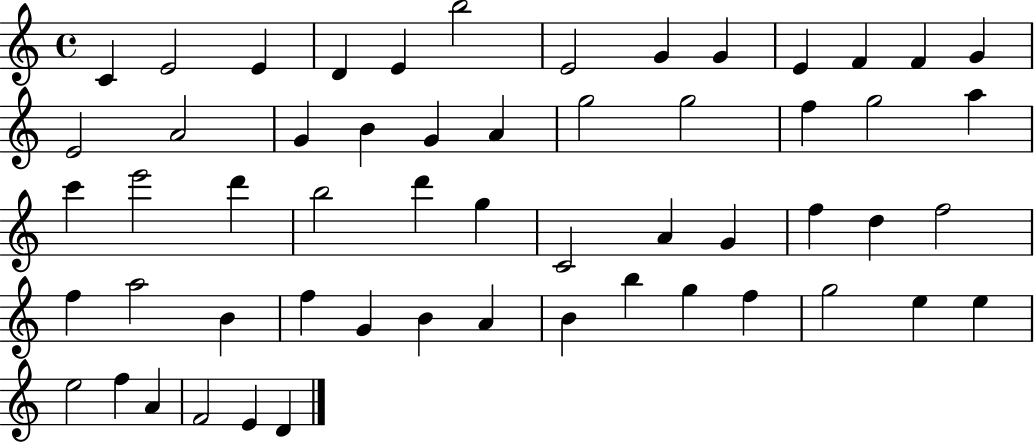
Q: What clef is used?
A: treble